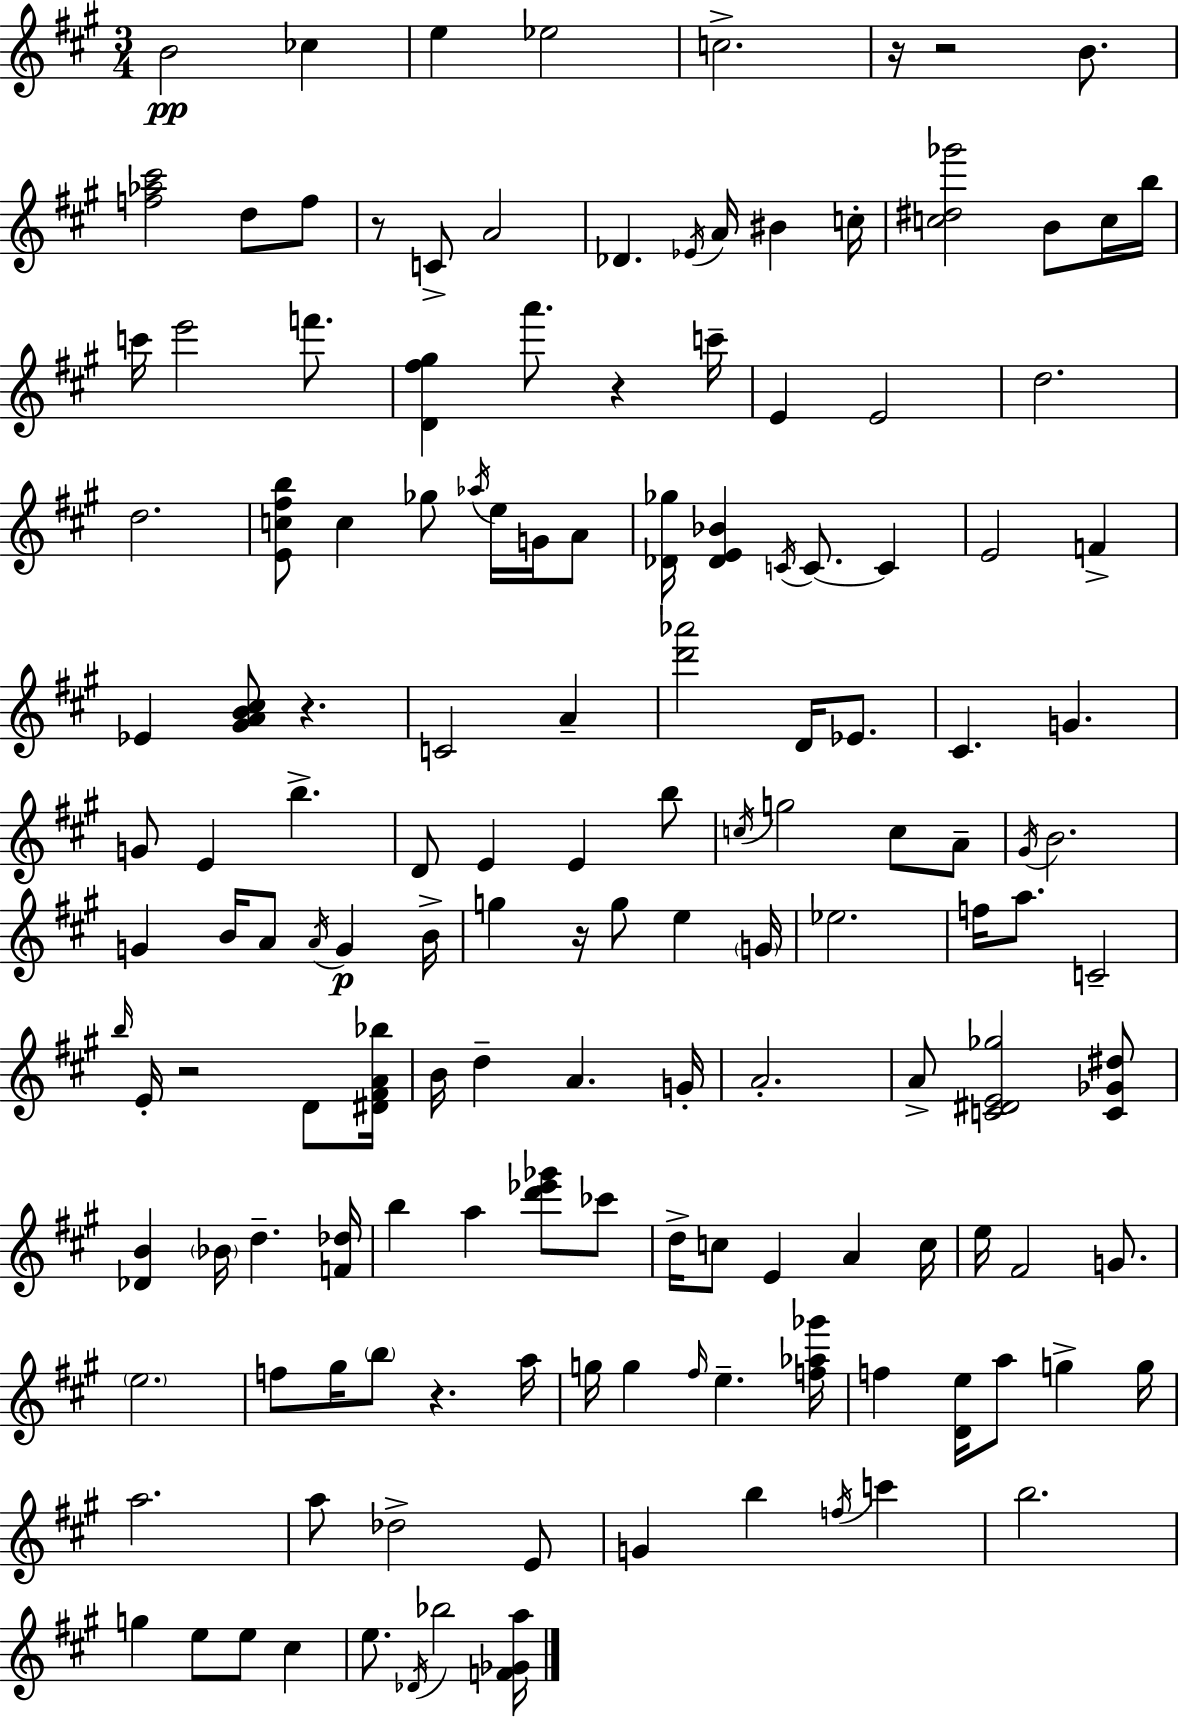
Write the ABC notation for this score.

X:1
T:
M:3/4
L:1/8
K:A
!pp!B4 _c2 | e2 _e4 | !accent!=c6 | z/2 z4 B3/2 |
[=f_ac']4 d =f | z !accent!=C A4 | _D3 {/_E/2} A/2 ^B2 .=c/2 | [=c^d_g']4 B =c/2 b/2 |
=c'/2 e'4 =f'3/2 | [Dfg]2 a'3/2 z2 !tenuto!=c'/2 | E2 E4 | d6 |
d6 | [E=cfb] =c2 _g {/_a/2} e/2 =G/2 =A | [_D_g]/2 [_DE_B]2 {/=C/2} =C3/2- =C2 | E4 !accent!=F2 |
_E2 [GABc] z3 | =C4 !tenuto!A2 | [d'_a']4 D/2 _E3/2 | C3 =G3 |
=G E2 !accent!b3 | D E2 E2 b | {/=c/2} =g4 =c !tenuto!A | {/G/2} B6 |
=G2 B/2 A {/A/2} !p!=G2 !accent!B/2 | =g2 z/2 =g e2 =G/2 | _e6 | =f/2 a3/2 !tenuto!=C4 |
{b/2} .E/2 z4 D [^DFA_b]/2 | B/2 !tenuto!d2 A3 .=G/2 | .A6 | !accent!A [=C^DE_g]4 [=C_G^d] |
[_DB]2 _B/2 !tenuto!=d3 [=F_d]/2 | b2 a2 [d'_e'_g'] _c' | !accent!d/2 =c E2 A2 =c/2 | e/2 F4 =G3/2 |
e6 | =f g/2 b z3 a/2 | =g/2 =g2 {f/2} !tenuto!e3 [=f_a_g']/2 | =f2 [De]/2 a !accent!=g2 =g/2 |
a6 | a !accent!_d4 E | =G2 b2 {/=f/2} =c'2 | b6 |
=g2 e e c2 | e3/2 {/_D/2} _b4 [=F_Ga]/2 |]